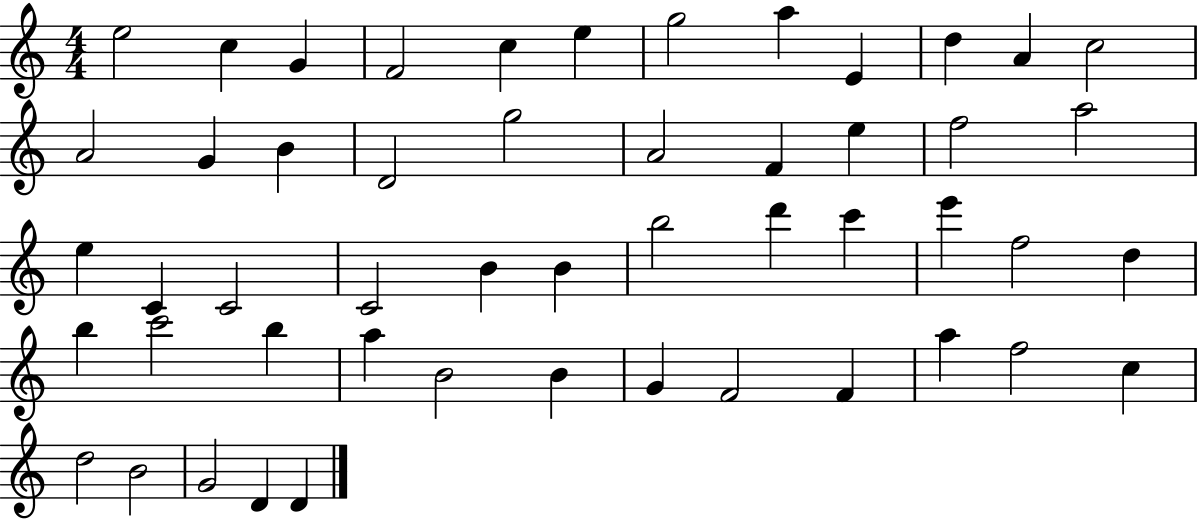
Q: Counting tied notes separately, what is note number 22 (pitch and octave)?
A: A5